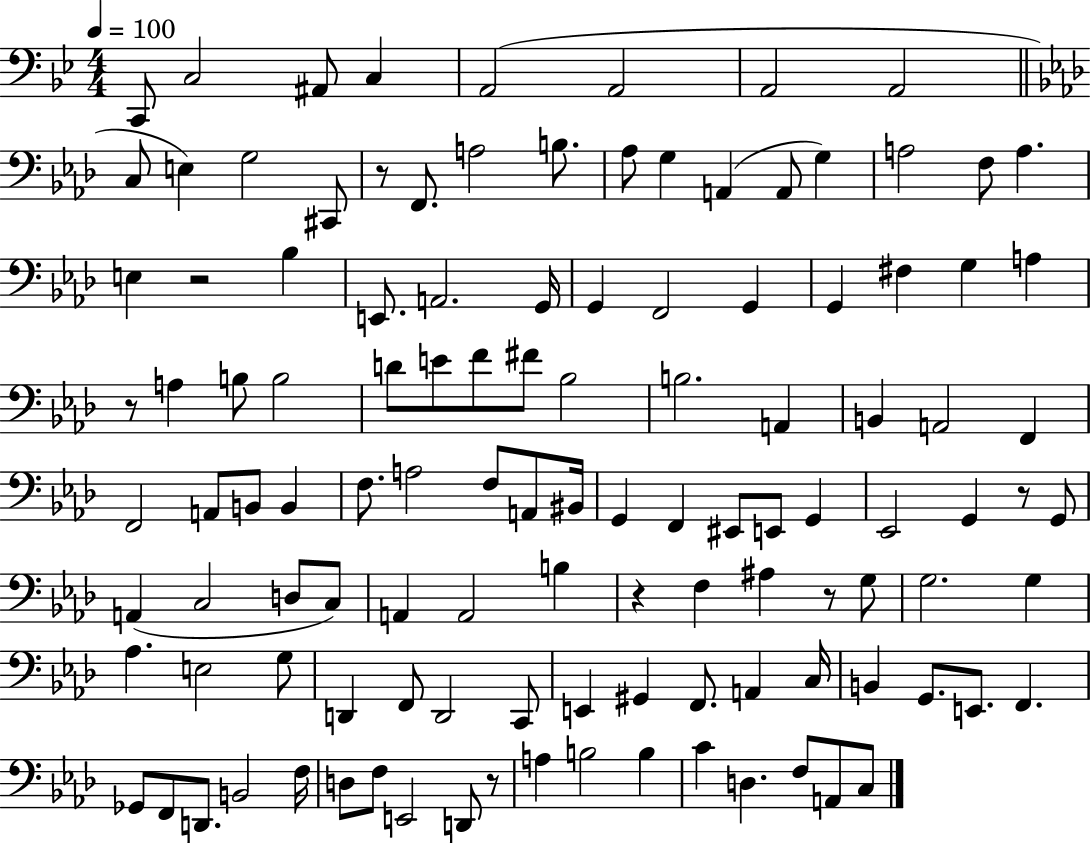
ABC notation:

X:1
T:
M:4/4
L:1/8
Q:1/4=100
K:Bb clef=bass
C,, C,4 ^A,, C,2 | (A,,4 A,,4 | A,,4 A,,4 ||
K:Fm clef=bass
C, =E,2) G,4 ^C,, | z F,,3/2 =A,4 =B,3/2 | A, G,2 (=A,,2 =A,, G,2) | =A,4 F, =A,3 |
=E,2 z4 B,2 | =E,,3/2 =A,,6 G,,/2 | G,,2 F,,4 G,,2 | G,,2 ^F,2 G,2 =A,2 |
z =A,2 =B, =B,4 | =D =E F ^F B,4 | =B,6 =A,,2 | =B,,2 =A,,4 F,,2 |
F,,4 =A,, =B,, =B,,2 | F,3/2 =A,4 F, =A,, ^B,,/2 | G,,2 F,,2 ^E,, =E,, G,,2 | E,,4 G,,2 z G,, |
(=A,,2 C,4 =D, C,) | =A,,2 =A,,4 =B,2 | z2 F,2 ^A,2 z G, | G,6 G,2 |
A,3 =E,4 G, | =D,,2 F,, =D,,4 C,, | =E,,2 ^G,,2 F,,3/2 =A,,2 C,/2 | =B,,2 G,,3/2 =E,,3/2 F,,3 |
_G,, F,, =D,,3/2 =B,,4 F,/2 | =D, F, =E,,4 =D,, z | =A,2 =B,4 =B,2 | C2 =D,3 F, =A,, C, |]